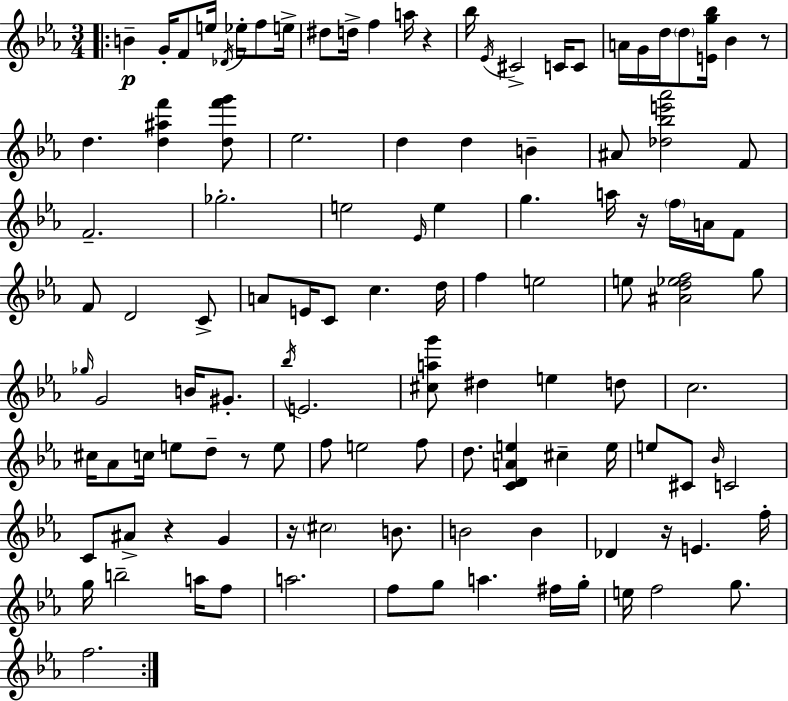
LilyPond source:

{
  \clef treble
  \numericTimeSignature
  \time 3/4
  \key ees \major
  \repeat volta 2 { \bar ".|:" b'4--\p g'16-. f'8 e''16 \acciaccatura { des'16 } ees''16-. f''8 e''16-> | dis''8 d''16-> f''4 a''16 r4 | bes''16 \acciaccatura { ees'16 } cis'2-> c'16 c'8 | a'16 g'16 d''16 \parenthesize d''8 <e' g'' bes''>16 bes'4 r8 | \break d''4. <d'' ais'' f'''>4 <d'' f''' g'''>8 | ees''2. | d''4 d''4 b'4-- | ais'8 <des'' bes'' e''' aes'''>2 f'8 | \break f'2.-- | ges''2.-. | e''2 \grace { ees'16 } e''4 | g''4. a''16 r16 \parenthesize f''16 a'16 f'8 | \break f'8 d'2 c'8-> | a'8 e'16 c'8 c''4. d''16 | f''4 e''2 | e''8 <ais' d'' ees'' f''>2 g''8 | \break \grace { ges''16 } g'2 b'16 gis'8.-. | \acciaccatura { bes''16 } e'2. | <cis'' a'' g'''>8 dis''4 e''4 d''8 | c''2. | \break cis''16 aes'8 c''16 e''8 d''8-- r8 e''8 | f''8 e''2 f''8 | d''8. <c' d' a' e''>4 cis''4-- e''16 | e''8 cis'8 \grace { bes'16 } c'2 | \break c'8 ais'8-> r4 g'4 | r16 \parenthesize cis''2 b'8. | b'2 b'4 | des'4 r16 e'4. f''16-. | \break g''16 b''2-- a''16 f''8 | a''2. | f''8 g''8 a''4. fis''16 g''16-. | e''16 f''2 g''8. | \break f''2. | }
}